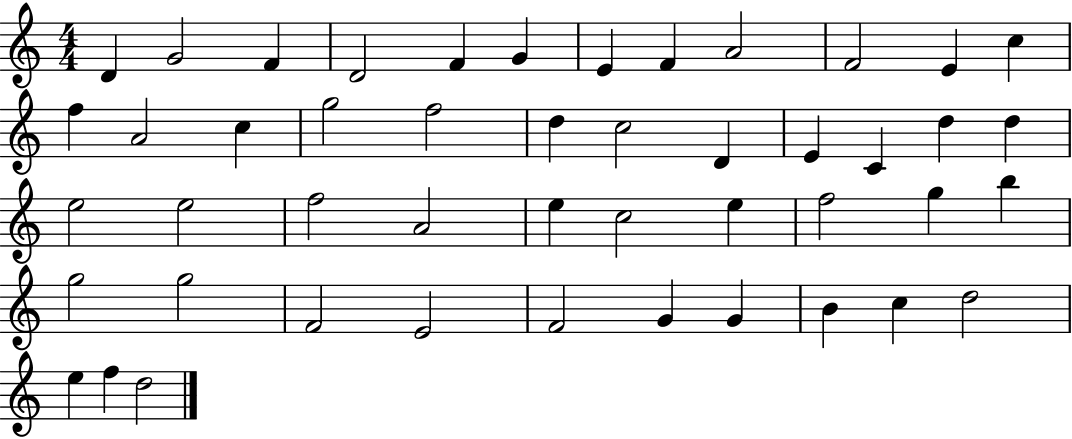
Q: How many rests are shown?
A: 0